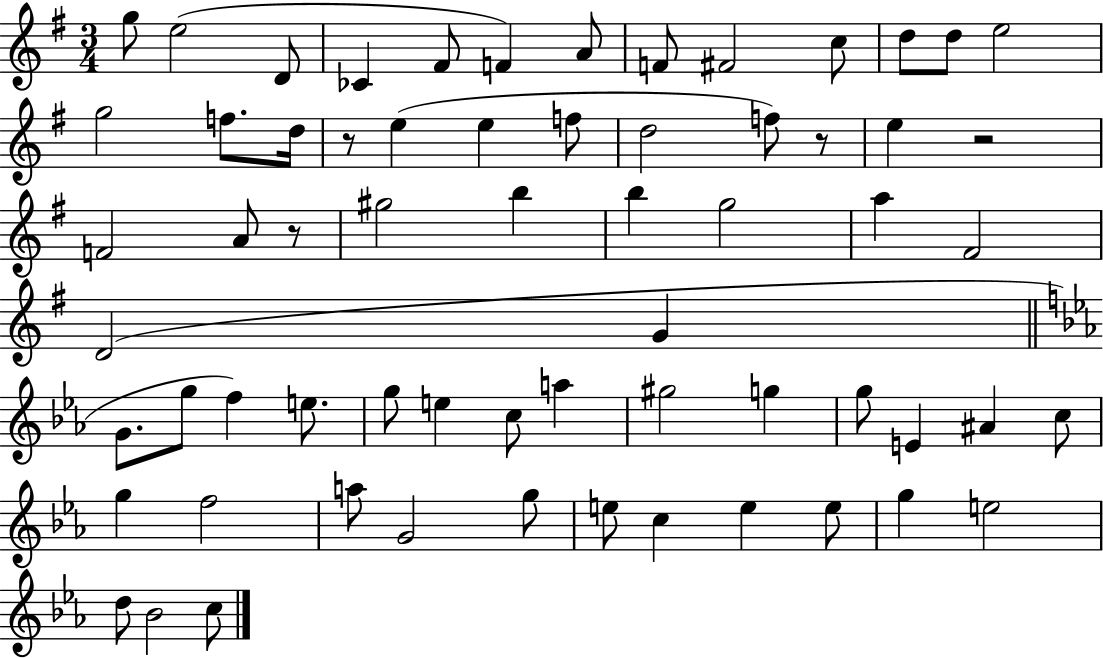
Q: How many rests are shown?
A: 4